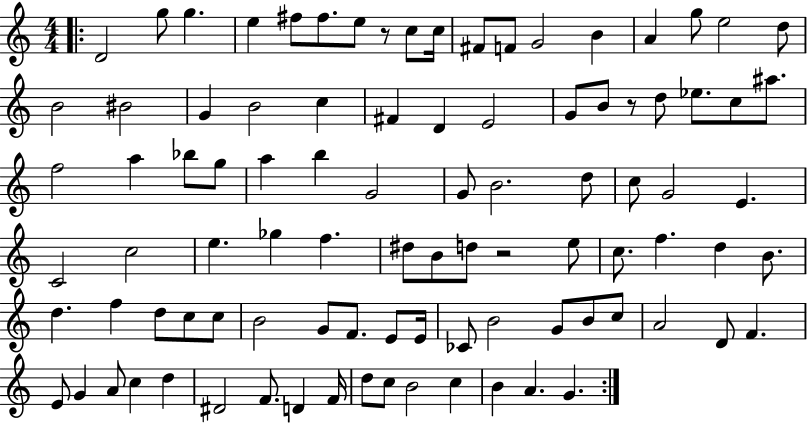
{
  \clef treble
  \numericTimeSignature
  \time 4/4
  \key c \major
  \repeat volta 2 { \bar ".|:" d'2 g''8 g''4. | e''4 fis''8 fis''8. e''8 r8 c''8 c''16 | fis'8 f'8 g'2 b'4 | a'4 g''8 e''2 d''8 | \break b'2 bis'2 | g'4 b'2 c''4 | fis'4 d'4 e'2 | g'8 b'8 r8 d''8 ees''8. c''8 ais''8. | \break f''2 a''4 bes''8 g''8 | a''4 b''4 g'2 | g'8 b'2. d''8 | c''8 g'2 e'4. | \break c'2 c''2 | e''4. ges''4 f''4. | dis''8 b'8 d''8 r2 e''8 | c''8. f''4. d''4 b'8. | \break d''4. f''4 d''8 c''8 c''8 | b'2 g'8 f'8. e'8 e'16 | ces'8 b'2 g'8 b'8 c''8 | a'2 d'8 f'4. | \break e'8 g'4 a'8 c''4 d''4 | dis'2 f'8. d'4 f'16 | d''8 c''8 b'2 c''4 | b'4 a'4. g'4. | \break }
}